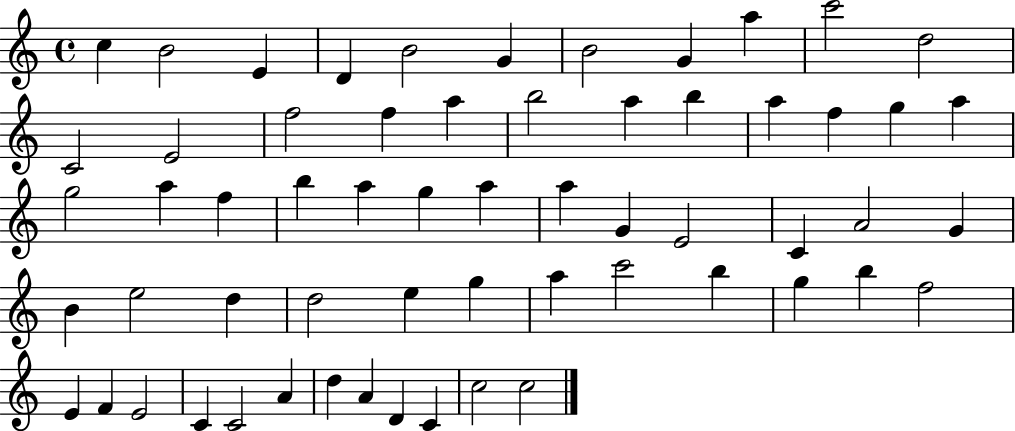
{
  \clef treble
  \time 4/4
  \defaultTimeSignature
  \key c \major
  c''4 b'2 e'4 | d'4 b'2 g'4 | b'2 g'4 a''4 | c'''2 d''2 | \break c'2 e'2 | f''2 f''4 a''4 | b''2 a''4 b''4 | a''4 f''4 g''4 a''4 | \break g''2 a''4 f''4 | b''4 a''4 g''4 a''4 | a''4 g'4 e'2 | c'4 a'2 g'4 | \break b'4 e''2 d''4 | d''2 e''4 g''4 | a''4 c'''2 b''4 | g''4 b''4 f''2 | \break e'4 f'4 e'2 | c'4 c'2 a'4 | d''4 a'4 d'4 c'4 | c''2 c''2 | \break \bar "|."
}